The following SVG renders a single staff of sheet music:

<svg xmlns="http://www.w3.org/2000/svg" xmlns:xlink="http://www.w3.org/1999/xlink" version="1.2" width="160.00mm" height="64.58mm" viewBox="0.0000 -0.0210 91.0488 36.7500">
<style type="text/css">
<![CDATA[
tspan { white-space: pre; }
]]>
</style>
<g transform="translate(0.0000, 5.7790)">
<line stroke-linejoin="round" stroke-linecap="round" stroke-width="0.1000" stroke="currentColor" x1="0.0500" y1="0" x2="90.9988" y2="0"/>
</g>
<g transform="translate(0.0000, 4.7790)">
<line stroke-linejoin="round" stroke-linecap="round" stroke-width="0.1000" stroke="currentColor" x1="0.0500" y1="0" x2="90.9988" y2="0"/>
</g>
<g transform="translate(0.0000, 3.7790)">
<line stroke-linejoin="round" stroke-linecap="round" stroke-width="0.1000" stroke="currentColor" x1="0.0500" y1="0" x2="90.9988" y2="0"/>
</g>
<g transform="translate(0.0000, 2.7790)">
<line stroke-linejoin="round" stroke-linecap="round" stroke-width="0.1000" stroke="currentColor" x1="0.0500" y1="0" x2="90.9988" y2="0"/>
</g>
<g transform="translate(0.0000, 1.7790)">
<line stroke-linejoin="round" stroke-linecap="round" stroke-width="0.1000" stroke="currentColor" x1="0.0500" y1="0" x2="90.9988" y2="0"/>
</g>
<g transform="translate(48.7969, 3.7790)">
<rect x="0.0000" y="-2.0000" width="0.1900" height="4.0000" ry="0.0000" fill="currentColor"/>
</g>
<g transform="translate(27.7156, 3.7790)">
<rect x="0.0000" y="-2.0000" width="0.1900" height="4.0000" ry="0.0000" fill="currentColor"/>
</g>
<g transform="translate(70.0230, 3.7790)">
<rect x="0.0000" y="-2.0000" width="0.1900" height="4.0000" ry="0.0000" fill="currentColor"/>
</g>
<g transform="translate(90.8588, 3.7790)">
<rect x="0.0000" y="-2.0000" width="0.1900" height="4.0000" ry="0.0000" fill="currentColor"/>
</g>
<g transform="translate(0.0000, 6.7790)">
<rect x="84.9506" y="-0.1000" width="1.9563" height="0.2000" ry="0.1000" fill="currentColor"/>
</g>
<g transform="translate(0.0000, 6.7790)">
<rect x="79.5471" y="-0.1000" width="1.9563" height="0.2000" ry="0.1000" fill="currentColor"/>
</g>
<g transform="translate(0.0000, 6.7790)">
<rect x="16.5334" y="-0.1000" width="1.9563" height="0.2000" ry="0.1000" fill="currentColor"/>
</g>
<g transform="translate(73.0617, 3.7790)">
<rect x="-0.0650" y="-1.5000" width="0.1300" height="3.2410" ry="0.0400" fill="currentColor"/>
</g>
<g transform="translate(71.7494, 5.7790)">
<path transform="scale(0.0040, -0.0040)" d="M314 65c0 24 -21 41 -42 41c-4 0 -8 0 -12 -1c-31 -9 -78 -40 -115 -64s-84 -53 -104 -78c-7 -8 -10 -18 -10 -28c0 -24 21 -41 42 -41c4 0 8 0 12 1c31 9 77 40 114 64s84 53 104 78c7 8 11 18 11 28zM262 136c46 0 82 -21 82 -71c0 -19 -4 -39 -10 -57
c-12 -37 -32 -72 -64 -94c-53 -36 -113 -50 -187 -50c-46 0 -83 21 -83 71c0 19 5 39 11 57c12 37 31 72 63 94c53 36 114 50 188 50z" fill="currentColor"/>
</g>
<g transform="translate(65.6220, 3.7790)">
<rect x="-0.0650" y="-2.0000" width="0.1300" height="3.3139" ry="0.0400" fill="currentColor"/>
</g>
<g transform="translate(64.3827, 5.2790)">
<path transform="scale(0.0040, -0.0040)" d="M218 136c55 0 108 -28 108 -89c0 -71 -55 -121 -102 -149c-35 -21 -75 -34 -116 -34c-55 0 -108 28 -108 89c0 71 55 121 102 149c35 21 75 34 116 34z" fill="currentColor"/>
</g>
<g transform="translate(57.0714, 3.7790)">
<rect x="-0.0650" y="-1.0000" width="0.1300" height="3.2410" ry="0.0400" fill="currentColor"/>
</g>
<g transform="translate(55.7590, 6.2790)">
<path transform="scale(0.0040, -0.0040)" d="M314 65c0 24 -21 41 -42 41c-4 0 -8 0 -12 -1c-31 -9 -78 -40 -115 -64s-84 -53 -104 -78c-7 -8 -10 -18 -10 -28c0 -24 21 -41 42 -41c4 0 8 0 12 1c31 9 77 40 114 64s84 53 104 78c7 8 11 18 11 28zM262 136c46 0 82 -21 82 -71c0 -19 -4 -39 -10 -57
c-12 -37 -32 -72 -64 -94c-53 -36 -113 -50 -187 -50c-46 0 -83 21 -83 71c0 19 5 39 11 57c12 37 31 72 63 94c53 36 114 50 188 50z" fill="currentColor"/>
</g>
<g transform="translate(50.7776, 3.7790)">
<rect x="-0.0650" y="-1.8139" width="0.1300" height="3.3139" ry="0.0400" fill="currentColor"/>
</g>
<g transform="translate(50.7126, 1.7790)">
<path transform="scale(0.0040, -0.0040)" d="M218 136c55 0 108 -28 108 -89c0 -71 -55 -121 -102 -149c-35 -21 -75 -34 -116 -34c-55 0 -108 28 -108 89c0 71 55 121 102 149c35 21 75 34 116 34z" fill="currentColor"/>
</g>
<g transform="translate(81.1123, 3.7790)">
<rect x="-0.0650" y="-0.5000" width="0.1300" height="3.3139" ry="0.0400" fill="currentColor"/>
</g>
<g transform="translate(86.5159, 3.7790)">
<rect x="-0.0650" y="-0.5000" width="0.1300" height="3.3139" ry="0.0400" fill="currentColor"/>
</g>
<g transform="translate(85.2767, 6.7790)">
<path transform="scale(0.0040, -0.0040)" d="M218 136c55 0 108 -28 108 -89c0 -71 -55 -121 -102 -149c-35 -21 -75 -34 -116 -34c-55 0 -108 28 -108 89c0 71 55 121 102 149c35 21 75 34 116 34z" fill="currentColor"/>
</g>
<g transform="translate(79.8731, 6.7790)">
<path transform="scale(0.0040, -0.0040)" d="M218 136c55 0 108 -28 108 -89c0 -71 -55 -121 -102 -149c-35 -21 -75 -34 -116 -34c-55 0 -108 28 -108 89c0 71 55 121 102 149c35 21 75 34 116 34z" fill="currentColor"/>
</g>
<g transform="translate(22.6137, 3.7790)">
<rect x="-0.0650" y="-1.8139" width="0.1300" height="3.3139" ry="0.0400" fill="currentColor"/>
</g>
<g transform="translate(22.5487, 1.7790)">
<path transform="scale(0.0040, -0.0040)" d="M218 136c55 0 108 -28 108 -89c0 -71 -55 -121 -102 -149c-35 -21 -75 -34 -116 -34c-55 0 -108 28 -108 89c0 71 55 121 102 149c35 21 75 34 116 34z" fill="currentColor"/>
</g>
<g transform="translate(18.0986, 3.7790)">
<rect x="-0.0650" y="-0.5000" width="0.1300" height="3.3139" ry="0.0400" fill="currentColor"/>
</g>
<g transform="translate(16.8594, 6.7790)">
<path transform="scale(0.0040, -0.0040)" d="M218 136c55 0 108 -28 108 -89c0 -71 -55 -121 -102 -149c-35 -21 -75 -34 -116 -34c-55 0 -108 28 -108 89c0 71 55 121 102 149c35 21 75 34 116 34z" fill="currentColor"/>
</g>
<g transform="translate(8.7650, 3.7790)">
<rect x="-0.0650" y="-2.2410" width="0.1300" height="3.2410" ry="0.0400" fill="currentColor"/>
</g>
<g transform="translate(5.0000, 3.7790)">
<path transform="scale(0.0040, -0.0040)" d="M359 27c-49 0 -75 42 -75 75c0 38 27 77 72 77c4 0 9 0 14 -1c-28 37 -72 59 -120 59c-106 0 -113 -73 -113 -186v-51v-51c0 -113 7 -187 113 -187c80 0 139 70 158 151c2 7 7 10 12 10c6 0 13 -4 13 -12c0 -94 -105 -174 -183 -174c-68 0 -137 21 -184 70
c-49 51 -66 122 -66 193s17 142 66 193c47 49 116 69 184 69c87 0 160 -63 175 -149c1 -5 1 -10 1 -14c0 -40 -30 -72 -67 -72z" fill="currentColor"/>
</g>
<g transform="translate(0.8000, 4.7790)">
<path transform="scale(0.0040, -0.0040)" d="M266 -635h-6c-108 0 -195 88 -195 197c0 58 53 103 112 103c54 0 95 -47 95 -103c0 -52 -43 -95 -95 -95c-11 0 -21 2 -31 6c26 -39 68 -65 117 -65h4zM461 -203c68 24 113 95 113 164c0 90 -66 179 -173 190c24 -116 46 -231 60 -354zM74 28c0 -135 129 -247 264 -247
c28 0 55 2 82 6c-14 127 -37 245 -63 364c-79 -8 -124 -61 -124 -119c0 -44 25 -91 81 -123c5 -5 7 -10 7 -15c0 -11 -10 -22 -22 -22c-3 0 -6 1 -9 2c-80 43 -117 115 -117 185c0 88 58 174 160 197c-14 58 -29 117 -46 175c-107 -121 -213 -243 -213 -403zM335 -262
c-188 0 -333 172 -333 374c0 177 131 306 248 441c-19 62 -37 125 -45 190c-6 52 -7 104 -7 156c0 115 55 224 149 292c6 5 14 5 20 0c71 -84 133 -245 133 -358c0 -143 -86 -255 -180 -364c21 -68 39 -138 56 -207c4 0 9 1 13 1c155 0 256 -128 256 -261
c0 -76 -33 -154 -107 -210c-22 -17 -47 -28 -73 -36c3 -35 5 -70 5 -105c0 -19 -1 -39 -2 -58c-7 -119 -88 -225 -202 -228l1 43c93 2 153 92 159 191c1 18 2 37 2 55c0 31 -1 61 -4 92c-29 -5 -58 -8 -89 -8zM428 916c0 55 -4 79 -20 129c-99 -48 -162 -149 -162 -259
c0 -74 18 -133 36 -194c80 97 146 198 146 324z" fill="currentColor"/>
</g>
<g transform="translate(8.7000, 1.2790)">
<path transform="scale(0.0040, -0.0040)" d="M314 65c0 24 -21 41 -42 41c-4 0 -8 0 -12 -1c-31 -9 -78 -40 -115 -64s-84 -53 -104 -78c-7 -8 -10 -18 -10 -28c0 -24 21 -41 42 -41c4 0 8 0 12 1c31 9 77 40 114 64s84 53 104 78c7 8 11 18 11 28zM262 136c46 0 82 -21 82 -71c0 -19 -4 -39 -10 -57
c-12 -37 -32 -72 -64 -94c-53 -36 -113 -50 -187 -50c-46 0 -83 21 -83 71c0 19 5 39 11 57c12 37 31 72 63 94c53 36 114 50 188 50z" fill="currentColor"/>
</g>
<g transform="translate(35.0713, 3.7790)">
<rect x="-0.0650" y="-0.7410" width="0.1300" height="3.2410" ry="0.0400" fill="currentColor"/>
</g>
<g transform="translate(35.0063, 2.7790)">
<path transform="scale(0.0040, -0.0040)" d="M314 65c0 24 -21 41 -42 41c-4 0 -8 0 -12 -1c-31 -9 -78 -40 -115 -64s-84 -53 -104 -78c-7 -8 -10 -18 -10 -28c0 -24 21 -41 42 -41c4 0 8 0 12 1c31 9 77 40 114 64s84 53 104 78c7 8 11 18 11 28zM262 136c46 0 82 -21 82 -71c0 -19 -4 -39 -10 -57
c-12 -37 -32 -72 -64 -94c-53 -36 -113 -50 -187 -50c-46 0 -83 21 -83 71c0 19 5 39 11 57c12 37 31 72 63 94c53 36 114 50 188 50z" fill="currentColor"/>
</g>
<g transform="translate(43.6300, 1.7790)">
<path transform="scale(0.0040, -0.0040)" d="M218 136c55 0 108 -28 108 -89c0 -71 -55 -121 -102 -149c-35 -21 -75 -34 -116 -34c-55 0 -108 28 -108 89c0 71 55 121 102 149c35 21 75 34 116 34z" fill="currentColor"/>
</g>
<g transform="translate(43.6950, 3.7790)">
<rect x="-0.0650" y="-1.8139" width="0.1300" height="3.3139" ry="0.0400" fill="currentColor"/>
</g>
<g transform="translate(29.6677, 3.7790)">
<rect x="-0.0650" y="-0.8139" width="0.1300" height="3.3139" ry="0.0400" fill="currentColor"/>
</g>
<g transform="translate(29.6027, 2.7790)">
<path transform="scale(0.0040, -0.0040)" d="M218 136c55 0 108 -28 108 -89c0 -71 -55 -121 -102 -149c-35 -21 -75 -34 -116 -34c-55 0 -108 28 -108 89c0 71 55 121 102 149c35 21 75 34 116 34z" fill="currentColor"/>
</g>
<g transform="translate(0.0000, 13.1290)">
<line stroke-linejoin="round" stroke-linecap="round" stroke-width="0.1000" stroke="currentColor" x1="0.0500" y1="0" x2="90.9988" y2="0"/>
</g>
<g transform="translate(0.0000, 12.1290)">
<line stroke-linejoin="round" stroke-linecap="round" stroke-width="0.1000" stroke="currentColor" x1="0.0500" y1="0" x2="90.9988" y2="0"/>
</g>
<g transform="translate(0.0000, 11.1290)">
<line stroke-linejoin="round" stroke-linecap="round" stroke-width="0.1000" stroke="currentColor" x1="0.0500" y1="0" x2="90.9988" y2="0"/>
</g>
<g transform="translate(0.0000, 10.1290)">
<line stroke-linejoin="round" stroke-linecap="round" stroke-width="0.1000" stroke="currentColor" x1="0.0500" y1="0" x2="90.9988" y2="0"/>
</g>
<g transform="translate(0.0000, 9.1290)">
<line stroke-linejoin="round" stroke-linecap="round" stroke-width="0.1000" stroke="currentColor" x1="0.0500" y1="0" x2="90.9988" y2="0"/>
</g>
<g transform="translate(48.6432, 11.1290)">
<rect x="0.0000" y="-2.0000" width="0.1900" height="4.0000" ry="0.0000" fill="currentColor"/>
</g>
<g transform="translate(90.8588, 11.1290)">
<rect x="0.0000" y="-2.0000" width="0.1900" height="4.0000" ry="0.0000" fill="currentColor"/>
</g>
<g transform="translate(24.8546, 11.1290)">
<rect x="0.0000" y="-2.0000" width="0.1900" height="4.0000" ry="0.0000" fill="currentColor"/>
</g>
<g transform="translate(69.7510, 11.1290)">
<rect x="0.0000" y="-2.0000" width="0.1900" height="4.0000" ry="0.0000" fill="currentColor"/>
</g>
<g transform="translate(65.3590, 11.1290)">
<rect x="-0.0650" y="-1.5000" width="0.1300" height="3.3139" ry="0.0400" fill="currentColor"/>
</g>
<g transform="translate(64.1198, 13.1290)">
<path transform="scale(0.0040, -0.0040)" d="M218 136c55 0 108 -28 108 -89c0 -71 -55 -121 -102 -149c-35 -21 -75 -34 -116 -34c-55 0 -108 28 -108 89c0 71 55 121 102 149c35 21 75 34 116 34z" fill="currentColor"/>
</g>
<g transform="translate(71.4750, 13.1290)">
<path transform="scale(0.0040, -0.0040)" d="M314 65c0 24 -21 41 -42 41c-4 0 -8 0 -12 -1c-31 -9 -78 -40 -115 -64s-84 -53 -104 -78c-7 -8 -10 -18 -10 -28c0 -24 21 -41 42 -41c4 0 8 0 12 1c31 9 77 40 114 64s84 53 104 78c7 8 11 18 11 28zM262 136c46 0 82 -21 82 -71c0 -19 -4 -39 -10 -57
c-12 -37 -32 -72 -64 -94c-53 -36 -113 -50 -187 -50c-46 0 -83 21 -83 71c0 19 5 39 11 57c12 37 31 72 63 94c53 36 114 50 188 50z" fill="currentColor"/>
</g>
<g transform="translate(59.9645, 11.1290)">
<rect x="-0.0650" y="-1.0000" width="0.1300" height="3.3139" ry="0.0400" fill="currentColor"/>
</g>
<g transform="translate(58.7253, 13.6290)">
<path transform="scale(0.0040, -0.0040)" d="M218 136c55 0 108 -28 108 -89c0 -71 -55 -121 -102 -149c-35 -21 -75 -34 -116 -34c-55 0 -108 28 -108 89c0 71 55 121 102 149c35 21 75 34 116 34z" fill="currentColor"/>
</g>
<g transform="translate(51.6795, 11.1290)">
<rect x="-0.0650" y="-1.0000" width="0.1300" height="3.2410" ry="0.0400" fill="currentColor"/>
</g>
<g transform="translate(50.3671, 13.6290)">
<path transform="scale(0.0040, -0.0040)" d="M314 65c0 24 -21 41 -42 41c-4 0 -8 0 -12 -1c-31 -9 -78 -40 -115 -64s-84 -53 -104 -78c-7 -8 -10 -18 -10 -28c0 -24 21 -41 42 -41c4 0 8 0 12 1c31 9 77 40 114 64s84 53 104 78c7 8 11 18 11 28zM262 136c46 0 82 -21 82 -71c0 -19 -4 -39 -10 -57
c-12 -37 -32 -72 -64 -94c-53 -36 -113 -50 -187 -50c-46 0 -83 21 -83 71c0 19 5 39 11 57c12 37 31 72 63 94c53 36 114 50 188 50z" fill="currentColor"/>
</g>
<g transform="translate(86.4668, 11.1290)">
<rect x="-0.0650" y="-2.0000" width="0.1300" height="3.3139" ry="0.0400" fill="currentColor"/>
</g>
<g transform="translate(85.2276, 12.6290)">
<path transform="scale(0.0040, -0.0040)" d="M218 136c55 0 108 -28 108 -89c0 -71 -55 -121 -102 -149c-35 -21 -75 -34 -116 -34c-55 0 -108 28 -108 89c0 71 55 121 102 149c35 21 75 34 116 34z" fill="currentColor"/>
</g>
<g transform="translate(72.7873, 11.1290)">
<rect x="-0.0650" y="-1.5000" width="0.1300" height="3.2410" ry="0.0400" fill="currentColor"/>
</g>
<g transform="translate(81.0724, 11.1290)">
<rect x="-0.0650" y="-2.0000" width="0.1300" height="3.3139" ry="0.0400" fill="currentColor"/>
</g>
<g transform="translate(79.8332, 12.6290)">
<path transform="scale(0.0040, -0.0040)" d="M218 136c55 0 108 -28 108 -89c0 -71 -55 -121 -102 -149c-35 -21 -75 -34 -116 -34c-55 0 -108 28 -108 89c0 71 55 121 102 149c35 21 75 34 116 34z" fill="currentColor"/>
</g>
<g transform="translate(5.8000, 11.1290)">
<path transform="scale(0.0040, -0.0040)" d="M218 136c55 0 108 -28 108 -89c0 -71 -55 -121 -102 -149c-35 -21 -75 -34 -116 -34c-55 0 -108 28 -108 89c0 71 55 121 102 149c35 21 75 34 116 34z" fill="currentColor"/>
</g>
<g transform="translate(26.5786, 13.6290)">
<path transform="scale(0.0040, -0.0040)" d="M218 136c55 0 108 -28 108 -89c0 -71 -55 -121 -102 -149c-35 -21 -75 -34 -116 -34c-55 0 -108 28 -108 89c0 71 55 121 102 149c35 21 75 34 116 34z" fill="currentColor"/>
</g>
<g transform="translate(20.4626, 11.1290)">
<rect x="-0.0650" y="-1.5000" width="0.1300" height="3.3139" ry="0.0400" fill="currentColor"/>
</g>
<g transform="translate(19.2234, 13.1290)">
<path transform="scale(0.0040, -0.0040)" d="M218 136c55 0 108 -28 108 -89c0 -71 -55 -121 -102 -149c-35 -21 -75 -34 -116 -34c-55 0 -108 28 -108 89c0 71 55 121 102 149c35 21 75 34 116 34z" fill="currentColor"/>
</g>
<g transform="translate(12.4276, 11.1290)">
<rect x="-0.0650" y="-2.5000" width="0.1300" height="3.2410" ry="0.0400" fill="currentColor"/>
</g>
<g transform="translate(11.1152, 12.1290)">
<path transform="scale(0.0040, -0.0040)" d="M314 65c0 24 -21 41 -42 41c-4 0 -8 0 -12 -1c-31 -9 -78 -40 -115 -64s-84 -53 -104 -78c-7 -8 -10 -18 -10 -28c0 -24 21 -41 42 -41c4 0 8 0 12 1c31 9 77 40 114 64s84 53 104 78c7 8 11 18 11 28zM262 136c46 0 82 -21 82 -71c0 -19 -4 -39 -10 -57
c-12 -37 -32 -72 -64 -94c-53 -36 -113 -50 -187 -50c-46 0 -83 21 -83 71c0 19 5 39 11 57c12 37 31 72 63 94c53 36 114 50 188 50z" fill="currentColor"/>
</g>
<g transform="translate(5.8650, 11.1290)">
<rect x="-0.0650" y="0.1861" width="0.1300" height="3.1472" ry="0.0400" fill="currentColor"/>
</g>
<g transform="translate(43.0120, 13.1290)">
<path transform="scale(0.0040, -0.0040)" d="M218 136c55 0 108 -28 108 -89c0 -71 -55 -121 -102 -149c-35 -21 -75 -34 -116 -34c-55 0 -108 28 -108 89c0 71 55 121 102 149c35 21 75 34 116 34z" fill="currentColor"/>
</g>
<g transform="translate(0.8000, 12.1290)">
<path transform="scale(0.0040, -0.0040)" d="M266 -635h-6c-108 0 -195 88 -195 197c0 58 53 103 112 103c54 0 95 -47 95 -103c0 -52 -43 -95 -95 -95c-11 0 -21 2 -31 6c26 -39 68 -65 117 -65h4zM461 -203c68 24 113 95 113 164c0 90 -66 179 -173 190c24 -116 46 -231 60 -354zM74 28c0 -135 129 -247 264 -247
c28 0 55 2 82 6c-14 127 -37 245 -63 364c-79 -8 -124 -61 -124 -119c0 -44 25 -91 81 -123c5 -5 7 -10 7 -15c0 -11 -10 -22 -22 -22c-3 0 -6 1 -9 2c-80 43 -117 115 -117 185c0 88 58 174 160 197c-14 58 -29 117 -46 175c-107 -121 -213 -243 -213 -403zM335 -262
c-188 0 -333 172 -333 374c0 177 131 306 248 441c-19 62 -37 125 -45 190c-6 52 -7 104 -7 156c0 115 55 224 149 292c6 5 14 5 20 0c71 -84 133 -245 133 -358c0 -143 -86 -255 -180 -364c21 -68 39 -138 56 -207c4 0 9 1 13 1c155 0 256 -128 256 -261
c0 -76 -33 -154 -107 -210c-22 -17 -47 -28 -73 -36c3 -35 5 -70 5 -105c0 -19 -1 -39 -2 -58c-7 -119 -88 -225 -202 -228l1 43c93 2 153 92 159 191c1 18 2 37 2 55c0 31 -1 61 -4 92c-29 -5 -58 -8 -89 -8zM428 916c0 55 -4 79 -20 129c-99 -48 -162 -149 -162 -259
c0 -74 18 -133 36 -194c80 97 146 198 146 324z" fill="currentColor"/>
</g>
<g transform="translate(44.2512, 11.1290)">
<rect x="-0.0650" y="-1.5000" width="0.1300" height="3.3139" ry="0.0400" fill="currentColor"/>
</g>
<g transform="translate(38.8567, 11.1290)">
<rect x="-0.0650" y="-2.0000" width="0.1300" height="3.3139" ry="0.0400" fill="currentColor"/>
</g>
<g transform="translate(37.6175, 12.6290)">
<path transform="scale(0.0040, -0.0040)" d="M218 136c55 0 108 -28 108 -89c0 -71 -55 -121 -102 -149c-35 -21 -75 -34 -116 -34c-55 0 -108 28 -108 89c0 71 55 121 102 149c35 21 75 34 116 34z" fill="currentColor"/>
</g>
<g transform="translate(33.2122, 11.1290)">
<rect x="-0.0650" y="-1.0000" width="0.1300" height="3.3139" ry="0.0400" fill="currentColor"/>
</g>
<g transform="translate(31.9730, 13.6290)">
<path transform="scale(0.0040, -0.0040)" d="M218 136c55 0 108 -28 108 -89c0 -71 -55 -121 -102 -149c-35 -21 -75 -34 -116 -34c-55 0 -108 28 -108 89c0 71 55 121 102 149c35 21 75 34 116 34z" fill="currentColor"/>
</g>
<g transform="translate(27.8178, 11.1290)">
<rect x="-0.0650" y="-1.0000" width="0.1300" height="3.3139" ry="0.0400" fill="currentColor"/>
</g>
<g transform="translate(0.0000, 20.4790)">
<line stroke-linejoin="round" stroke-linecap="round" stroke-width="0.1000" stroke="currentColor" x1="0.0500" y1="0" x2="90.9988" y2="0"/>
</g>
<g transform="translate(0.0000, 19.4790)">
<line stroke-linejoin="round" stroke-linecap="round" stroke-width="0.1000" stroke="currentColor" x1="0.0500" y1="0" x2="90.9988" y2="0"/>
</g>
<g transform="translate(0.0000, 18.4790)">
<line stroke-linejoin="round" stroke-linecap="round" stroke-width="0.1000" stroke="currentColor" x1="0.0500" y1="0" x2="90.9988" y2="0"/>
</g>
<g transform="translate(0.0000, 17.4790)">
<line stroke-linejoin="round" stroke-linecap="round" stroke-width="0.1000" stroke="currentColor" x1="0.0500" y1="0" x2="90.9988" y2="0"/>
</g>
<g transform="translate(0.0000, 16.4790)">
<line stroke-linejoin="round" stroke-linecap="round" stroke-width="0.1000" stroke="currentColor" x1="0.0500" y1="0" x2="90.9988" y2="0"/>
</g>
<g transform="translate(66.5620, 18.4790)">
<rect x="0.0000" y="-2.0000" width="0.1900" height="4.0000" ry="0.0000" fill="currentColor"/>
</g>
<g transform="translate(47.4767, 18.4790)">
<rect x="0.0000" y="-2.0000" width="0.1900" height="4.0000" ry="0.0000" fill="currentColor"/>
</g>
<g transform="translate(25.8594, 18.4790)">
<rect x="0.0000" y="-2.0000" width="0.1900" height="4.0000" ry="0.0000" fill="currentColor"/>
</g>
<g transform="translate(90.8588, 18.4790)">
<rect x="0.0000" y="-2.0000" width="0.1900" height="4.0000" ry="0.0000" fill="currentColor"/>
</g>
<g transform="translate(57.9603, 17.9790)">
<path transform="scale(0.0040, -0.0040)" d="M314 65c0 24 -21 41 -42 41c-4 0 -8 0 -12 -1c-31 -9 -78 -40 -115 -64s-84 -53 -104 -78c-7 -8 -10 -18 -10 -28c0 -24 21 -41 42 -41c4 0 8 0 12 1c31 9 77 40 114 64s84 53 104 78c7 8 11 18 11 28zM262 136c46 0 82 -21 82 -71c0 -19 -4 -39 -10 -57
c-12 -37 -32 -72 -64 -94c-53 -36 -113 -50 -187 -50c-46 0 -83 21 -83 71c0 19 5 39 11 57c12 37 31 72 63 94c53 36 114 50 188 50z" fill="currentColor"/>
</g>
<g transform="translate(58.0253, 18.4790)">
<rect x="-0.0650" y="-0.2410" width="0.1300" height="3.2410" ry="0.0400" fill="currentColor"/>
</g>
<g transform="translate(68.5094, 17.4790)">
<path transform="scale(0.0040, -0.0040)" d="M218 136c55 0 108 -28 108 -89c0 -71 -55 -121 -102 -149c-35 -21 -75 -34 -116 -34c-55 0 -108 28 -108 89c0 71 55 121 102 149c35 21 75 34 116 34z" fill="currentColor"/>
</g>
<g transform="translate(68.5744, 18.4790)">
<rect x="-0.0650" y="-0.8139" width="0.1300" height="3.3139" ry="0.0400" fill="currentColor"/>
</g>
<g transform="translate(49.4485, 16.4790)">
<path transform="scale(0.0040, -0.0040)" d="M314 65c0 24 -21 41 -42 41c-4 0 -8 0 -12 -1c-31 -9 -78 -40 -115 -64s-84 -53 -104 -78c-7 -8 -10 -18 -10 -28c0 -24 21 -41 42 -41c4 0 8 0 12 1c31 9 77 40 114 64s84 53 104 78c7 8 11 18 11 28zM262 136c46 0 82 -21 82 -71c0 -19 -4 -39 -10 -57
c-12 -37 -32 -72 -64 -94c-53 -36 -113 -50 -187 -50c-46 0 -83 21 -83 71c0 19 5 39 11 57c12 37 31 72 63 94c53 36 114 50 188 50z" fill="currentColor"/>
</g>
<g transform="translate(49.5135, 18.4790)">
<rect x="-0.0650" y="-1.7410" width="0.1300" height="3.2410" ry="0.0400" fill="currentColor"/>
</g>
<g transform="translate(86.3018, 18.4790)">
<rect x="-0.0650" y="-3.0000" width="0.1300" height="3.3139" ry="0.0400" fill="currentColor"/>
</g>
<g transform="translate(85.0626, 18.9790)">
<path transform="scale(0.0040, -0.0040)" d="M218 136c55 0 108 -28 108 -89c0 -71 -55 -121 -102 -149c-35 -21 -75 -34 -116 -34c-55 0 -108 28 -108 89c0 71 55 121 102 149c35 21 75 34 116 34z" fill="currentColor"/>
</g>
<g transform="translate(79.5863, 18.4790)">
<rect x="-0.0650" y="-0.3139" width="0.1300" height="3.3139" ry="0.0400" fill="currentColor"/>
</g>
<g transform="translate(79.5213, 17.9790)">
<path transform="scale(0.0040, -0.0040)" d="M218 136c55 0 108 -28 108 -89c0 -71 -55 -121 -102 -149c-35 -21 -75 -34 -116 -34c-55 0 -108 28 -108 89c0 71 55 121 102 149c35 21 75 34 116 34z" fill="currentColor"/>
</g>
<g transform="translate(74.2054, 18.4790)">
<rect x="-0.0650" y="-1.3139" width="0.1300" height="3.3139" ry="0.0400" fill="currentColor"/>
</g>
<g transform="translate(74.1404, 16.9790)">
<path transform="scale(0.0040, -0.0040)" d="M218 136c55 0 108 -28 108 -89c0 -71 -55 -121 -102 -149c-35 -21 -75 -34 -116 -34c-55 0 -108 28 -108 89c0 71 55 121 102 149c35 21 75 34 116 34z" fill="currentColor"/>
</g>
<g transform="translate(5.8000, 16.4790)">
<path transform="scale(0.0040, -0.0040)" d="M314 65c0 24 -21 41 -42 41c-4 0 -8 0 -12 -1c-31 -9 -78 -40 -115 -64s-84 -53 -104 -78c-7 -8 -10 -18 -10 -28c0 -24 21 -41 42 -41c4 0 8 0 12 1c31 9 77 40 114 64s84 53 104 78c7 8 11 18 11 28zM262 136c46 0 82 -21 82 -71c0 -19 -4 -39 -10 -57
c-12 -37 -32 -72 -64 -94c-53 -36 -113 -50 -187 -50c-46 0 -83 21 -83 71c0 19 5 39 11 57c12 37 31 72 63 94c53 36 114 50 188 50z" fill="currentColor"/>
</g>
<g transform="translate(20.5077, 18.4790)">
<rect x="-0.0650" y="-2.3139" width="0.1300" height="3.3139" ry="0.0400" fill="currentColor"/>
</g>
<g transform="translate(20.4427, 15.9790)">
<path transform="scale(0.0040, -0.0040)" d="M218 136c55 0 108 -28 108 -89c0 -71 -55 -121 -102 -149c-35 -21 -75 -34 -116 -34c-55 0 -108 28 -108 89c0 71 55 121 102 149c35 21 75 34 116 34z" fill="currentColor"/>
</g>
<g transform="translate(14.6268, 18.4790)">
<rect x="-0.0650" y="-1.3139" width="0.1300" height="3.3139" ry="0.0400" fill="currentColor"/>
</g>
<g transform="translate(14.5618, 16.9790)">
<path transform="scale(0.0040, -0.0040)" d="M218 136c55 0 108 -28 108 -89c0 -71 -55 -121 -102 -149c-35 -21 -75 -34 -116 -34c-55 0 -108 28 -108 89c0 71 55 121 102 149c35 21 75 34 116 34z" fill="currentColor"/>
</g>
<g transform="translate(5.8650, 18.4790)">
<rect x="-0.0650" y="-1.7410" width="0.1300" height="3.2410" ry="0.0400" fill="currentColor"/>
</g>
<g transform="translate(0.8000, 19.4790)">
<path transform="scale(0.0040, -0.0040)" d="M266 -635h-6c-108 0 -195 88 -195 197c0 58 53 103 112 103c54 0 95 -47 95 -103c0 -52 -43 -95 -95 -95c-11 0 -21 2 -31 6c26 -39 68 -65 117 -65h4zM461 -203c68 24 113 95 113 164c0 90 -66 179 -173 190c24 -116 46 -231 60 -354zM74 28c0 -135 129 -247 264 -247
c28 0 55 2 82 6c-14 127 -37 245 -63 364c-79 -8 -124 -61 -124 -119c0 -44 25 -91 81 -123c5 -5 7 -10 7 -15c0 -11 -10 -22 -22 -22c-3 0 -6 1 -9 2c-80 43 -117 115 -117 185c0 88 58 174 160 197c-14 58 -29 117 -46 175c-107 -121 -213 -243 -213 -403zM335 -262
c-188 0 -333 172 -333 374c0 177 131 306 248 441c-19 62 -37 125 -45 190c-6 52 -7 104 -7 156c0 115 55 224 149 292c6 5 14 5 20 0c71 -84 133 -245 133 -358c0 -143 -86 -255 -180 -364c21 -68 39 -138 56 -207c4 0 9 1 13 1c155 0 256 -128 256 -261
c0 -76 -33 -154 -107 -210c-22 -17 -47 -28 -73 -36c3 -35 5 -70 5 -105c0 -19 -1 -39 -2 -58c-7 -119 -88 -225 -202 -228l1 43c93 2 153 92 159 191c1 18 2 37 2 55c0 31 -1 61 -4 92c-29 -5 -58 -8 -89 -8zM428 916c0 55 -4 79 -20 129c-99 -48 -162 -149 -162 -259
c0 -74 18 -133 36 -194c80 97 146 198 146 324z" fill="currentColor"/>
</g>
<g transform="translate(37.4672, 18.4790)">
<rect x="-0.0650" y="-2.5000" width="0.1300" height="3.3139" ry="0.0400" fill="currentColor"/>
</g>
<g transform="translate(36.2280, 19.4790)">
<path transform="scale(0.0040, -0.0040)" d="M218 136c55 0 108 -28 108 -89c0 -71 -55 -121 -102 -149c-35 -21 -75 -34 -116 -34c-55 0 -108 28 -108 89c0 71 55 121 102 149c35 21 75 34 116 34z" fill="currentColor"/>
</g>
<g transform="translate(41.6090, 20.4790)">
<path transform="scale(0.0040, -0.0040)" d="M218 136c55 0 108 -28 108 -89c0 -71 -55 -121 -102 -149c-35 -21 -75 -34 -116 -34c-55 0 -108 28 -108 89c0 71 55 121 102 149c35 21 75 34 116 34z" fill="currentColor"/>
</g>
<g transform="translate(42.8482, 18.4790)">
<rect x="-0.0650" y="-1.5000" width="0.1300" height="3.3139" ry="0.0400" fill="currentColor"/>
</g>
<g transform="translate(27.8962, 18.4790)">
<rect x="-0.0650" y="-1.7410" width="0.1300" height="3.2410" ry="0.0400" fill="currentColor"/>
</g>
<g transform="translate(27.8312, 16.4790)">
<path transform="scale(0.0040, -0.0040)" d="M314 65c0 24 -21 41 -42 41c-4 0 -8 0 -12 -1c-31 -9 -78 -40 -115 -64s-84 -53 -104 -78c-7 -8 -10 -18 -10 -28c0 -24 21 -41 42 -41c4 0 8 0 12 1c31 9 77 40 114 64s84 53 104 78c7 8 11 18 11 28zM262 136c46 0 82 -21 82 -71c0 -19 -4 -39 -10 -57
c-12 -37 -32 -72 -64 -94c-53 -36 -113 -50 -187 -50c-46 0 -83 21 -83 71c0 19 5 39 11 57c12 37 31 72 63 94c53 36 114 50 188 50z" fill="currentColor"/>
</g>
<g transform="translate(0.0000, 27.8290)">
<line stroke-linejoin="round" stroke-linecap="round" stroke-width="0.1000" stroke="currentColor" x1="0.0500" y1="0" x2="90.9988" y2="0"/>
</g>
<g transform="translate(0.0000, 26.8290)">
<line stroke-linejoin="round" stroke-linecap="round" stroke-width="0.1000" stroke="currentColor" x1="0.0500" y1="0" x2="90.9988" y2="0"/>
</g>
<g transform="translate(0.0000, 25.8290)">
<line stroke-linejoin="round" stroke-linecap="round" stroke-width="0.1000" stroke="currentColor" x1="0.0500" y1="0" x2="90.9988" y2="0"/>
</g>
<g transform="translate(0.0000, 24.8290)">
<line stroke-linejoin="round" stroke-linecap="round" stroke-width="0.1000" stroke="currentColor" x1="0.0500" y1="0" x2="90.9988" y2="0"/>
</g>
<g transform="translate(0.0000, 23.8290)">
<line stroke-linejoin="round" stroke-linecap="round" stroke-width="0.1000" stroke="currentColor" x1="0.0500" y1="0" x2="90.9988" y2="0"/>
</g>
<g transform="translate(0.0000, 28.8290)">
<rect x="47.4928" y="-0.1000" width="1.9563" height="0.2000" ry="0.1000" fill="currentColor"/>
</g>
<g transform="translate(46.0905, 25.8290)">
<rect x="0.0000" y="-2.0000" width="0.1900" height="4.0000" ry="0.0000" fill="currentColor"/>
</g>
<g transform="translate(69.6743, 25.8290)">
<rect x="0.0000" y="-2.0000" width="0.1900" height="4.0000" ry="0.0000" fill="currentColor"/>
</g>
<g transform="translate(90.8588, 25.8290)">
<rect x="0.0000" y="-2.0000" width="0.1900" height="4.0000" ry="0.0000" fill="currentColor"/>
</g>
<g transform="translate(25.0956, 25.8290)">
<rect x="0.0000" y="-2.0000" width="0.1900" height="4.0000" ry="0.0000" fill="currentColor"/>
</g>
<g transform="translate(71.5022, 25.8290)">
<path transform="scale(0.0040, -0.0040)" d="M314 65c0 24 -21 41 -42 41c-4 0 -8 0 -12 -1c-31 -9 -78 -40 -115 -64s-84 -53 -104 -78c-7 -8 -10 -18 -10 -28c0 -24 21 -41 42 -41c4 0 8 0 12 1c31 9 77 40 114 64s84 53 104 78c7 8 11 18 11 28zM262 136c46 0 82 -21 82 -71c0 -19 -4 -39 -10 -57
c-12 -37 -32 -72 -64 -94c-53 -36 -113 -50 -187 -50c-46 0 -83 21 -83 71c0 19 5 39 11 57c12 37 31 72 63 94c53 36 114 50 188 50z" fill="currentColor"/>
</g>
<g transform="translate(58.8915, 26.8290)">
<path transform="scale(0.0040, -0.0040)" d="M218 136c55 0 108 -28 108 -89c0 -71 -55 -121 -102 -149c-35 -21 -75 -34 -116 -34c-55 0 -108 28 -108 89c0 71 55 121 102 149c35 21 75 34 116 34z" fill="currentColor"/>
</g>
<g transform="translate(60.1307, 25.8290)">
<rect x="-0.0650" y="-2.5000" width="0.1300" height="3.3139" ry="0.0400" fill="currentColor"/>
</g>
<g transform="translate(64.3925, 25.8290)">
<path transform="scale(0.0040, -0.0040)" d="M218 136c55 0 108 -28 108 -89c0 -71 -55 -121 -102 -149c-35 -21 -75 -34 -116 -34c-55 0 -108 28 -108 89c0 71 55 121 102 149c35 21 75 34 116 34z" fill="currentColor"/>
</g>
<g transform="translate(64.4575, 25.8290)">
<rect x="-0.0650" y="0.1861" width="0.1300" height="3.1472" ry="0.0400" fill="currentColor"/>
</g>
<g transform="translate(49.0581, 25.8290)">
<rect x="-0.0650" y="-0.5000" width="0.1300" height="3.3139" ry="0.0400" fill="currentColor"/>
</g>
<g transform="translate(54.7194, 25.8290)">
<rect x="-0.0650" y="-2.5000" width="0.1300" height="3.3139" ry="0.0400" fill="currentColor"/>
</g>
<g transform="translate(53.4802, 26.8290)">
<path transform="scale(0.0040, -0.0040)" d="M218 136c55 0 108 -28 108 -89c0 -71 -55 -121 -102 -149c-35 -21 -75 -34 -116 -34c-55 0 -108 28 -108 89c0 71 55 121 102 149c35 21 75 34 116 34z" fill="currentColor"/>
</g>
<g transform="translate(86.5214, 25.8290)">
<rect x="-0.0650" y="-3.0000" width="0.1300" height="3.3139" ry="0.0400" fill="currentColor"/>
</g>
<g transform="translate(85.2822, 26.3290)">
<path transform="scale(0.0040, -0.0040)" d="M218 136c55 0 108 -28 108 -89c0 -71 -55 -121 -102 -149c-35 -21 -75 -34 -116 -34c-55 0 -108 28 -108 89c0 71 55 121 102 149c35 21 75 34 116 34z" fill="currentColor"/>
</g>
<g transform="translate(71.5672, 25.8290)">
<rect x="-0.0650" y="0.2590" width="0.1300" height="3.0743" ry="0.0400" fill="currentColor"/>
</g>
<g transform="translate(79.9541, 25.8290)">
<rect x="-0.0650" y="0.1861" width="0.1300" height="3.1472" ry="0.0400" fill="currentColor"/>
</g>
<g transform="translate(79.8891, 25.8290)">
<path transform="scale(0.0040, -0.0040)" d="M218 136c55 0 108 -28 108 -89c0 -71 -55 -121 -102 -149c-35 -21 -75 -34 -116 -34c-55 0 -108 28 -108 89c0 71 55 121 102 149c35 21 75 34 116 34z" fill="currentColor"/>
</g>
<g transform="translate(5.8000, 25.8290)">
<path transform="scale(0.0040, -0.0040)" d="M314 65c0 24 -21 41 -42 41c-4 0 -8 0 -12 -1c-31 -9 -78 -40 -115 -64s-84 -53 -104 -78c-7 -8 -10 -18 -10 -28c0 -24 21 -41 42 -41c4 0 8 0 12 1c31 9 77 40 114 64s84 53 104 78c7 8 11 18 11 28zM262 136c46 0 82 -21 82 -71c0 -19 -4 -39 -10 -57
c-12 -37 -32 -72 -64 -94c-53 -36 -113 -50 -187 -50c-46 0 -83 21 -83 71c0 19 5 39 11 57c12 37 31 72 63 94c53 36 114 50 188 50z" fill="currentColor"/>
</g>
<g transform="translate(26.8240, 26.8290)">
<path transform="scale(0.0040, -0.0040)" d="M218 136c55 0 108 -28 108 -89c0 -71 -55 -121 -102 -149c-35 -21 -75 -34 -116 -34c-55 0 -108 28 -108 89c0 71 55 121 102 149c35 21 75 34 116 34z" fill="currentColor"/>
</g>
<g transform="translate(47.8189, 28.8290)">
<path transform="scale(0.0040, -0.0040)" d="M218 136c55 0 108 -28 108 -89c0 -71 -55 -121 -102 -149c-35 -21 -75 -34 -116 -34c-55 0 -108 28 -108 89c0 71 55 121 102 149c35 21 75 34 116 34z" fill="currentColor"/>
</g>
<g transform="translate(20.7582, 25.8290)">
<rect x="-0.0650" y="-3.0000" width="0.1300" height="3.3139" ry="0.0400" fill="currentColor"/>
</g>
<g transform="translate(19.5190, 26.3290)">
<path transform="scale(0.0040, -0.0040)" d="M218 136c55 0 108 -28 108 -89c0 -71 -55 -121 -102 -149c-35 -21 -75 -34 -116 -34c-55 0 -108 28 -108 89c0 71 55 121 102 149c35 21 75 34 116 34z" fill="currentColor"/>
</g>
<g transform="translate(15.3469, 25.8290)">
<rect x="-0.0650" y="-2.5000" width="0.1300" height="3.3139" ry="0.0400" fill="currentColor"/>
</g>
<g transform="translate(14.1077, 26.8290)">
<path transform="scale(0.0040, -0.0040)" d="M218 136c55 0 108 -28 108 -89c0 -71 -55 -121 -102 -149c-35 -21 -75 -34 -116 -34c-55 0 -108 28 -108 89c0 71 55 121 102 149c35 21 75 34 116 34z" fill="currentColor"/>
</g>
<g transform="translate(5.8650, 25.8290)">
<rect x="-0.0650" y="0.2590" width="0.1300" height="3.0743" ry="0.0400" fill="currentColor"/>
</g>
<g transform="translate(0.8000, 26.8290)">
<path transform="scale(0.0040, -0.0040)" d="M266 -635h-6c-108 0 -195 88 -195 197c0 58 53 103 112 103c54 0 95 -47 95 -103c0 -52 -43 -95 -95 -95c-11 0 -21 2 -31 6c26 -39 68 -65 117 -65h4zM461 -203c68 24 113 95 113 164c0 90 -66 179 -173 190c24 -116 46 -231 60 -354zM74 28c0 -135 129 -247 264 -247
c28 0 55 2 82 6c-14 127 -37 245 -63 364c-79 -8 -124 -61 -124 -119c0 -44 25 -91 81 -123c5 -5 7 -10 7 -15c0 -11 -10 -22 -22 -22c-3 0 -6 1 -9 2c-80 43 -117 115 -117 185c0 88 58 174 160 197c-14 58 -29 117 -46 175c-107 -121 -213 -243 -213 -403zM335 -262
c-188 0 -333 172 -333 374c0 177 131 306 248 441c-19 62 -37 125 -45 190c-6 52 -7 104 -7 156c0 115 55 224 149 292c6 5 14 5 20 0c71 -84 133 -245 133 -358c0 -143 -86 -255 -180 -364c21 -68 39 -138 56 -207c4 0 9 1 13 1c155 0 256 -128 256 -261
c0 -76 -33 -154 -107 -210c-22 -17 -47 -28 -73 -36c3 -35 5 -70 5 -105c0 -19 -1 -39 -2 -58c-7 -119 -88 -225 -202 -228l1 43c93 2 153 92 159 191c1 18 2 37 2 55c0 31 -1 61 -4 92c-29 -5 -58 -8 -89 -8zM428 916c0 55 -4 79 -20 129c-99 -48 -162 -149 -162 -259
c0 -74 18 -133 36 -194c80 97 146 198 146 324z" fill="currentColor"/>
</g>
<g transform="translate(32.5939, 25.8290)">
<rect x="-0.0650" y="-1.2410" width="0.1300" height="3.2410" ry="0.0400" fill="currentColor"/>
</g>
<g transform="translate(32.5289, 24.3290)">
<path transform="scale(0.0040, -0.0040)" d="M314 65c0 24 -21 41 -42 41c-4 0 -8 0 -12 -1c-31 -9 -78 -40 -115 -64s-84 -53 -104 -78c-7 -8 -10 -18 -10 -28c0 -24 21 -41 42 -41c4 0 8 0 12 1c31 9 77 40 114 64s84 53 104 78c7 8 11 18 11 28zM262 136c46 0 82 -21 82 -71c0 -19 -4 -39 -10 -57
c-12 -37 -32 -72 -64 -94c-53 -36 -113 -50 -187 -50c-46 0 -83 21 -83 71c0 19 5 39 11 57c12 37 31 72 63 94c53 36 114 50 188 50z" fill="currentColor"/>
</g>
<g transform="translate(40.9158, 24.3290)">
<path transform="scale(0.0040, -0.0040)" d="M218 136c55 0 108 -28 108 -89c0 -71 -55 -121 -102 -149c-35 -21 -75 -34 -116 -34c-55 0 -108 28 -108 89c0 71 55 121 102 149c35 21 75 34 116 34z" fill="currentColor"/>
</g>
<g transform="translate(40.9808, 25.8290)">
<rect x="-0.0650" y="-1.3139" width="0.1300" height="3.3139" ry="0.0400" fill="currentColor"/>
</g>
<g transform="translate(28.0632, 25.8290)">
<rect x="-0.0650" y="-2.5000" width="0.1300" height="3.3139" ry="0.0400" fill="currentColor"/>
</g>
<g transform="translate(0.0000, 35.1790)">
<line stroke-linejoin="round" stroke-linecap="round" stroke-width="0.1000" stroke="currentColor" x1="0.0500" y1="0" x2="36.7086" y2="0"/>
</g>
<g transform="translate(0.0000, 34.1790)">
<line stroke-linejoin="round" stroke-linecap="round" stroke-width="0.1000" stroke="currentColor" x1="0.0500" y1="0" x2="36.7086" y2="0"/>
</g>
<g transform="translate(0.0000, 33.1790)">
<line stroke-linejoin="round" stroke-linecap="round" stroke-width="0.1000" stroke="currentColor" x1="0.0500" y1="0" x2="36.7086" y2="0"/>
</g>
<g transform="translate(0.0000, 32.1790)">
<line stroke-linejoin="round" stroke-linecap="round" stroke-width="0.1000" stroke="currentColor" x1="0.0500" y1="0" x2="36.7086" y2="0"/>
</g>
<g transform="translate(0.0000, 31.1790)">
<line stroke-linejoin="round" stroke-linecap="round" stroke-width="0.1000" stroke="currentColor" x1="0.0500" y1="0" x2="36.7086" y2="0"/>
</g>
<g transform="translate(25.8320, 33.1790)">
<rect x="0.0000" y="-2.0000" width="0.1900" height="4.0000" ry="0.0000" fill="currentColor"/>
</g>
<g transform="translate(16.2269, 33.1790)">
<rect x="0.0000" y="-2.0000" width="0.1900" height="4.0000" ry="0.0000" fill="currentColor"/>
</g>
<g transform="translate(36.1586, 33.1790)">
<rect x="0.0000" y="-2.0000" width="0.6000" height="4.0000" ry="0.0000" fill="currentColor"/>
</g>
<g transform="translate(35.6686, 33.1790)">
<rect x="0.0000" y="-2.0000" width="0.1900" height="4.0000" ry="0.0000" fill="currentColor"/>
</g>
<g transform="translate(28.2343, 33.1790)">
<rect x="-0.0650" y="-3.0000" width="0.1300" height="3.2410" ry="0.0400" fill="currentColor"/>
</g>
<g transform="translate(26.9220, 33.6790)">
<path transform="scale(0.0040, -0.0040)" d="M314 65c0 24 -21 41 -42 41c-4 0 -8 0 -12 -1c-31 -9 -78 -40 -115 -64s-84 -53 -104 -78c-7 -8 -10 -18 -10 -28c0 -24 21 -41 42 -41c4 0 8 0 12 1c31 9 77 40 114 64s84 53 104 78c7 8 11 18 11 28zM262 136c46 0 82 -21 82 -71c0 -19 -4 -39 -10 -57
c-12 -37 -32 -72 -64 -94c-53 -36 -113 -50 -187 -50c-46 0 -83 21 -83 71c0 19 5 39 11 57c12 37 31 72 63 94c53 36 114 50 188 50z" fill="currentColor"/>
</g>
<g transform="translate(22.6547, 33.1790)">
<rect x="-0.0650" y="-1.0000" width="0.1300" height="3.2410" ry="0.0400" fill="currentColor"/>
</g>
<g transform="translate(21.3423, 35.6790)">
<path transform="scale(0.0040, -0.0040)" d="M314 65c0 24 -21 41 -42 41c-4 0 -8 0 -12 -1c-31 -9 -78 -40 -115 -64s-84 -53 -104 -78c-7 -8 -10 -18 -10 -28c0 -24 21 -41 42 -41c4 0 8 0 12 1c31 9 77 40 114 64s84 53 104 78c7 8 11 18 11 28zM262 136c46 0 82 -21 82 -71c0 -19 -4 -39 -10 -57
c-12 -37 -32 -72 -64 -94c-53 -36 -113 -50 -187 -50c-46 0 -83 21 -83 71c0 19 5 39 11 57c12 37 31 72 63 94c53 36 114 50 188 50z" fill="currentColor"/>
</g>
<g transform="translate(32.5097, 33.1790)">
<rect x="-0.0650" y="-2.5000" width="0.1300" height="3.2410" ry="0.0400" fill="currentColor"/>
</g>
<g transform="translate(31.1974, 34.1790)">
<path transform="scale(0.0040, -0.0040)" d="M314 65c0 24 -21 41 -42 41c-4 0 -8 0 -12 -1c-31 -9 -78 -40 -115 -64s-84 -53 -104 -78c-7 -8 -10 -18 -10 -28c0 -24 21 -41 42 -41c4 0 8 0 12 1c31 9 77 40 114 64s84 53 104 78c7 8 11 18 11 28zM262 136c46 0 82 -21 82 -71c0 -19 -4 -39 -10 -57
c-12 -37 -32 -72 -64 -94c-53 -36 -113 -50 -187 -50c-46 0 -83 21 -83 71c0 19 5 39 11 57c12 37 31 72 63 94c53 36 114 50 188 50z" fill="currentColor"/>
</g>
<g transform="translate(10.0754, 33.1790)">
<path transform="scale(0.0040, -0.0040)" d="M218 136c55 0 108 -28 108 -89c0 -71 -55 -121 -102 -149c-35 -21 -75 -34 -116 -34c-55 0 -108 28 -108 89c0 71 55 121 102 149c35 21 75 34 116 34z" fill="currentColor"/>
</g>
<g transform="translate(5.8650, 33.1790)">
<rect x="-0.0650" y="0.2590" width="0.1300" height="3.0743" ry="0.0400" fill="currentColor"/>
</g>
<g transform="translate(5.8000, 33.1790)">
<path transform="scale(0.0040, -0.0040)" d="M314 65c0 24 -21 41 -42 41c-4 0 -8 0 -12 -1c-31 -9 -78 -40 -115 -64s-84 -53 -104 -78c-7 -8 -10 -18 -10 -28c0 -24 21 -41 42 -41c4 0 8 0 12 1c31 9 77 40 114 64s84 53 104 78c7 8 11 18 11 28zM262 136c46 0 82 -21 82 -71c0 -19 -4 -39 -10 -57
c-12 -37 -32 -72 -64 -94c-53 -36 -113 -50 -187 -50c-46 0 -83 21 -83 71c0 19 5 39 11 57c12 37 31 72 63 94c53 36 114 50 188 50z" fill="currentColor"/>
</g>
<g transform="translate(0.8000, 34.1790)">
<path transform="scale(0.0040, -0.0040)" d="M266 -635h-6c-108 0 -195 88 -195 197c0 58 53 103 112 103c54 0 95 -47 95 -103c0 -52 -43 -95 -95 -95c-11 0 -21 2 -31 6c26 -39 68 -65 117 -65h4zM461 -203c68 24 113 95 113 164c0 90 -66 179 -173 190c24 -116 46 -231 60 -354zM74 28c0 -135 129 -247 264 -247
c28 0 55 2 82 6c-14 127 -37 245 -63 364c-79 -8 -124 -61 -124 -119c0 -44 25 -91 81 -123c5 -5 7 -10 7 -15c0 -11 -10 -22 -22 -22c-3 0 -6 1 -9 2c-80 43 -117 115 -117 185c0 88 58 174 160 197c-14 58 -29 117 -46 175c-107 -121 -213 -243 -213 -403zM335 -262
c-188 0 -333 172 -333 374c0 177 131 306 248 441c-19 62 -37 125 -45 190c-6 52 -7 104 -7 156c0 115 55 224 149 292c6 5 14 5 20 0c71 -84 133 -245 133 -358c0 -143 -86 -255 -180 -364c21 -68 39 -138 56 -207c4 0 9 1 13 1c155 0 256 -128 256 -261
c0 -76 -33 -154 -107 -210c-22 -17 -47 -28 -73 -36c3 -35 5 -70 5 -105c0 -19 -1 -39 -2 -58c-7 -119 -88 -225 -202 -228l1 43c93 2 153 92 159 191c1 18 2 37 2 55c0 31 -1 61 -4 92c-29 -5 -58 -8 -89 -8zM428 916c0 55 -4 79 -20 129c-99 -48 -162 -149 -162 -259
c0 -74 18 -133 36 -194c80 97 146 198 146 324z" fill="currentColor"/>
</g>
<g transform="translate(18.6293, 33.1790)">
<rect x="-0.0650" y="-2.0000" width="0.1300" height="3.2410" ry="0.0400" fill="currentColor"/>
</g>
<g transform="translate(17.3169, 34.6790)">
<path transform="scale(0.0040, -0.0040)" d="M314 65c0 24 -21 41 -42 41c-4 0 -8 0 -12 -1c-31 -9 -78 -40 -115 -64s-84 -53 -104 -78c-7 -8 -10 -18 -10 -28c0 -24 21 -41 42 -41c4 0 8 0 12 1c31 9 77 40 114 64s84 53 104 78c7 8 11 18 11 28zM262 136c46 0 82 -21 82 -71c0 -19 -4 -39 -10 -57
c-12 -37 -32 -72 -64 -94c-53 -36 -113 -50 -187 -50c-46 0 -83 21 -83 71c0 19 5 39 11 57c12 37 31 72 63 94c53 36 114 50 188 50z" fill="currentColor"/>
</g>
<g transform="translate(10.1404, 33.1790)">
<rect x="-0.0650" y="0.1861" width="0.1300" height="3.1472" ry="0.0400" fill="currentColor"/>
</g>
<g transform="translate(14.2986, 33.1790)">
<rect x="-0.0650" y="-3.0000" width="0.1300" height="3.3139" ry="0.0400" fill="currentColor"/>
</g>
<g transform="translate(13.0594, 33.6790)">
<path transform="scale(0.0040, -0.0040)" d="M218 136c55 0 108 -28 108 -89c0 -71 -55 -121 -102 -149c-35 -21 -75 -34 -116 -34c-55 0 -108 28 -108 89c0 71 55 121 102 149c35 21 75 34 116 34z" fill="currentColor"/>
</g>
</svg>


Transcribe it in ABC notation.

X:1
T:
M:C
L:1/8
K:C
g4 C2 f2 | d2 d4 f2 | f2 D4 F2 | E4 C2 C2 |
B2 G4 E2 | D2 D2 F2 E2 | D4 D2 E2 | E4 F2 F2 |
f4 e2 g2 | f4 G2 E2 | f4 c4 | d2 e2 c2 A2 |
B4 G2 A2 | G2 e4 e2 | C2 G2 G2 B2 | B4 B2 A2 |
B4 B2 A2 | F4 D4 | A4 G4 |]